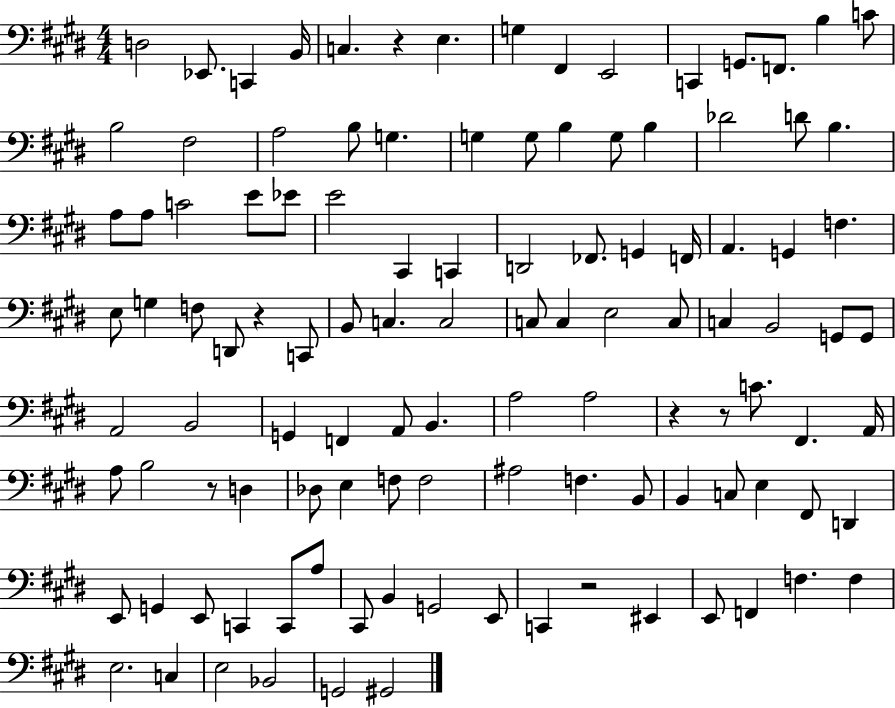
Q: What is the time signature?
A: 4/4